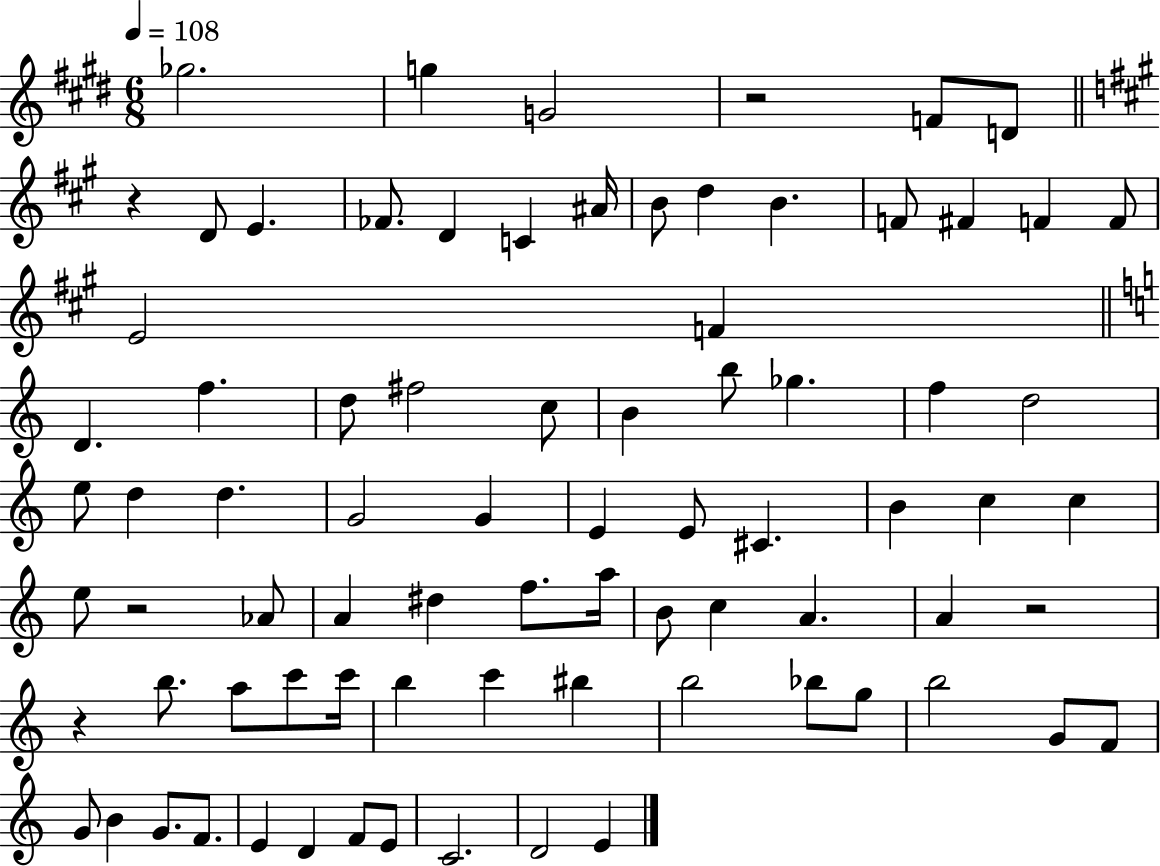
Gb5/h. G5/q G4/h R/h F4/e D4/e R/q D4/e E4/q. Fb4/e. D4/q C4/q A#4/s B4/e D5/q B4/q. F4/e F#4/q F4/q F4/e E4/h F4/q D4/q. F5/q. D5/e F#5/h C5/e B4/q B5/e Gb5/q. F5/q D5/h E5/e D5/q D5/q. G4/h G4/q E4/q E4/e C#4/q. B4/q C5/q C5/q E5/e R/h Ab4/e A4/q D#5/q F5/e. A5/s B4/e C5/q A4/q. A4/q R/h R/q B5/e. A5/e C6/e C6/s B5/q C6/q B#5/q B5/h Bb5/e G5/e B5/h G4/e F4/e G4/e B4/q G4/e. F4/e. E4/q D4/q F4/e E4/e C4/h. D4/h E4/q